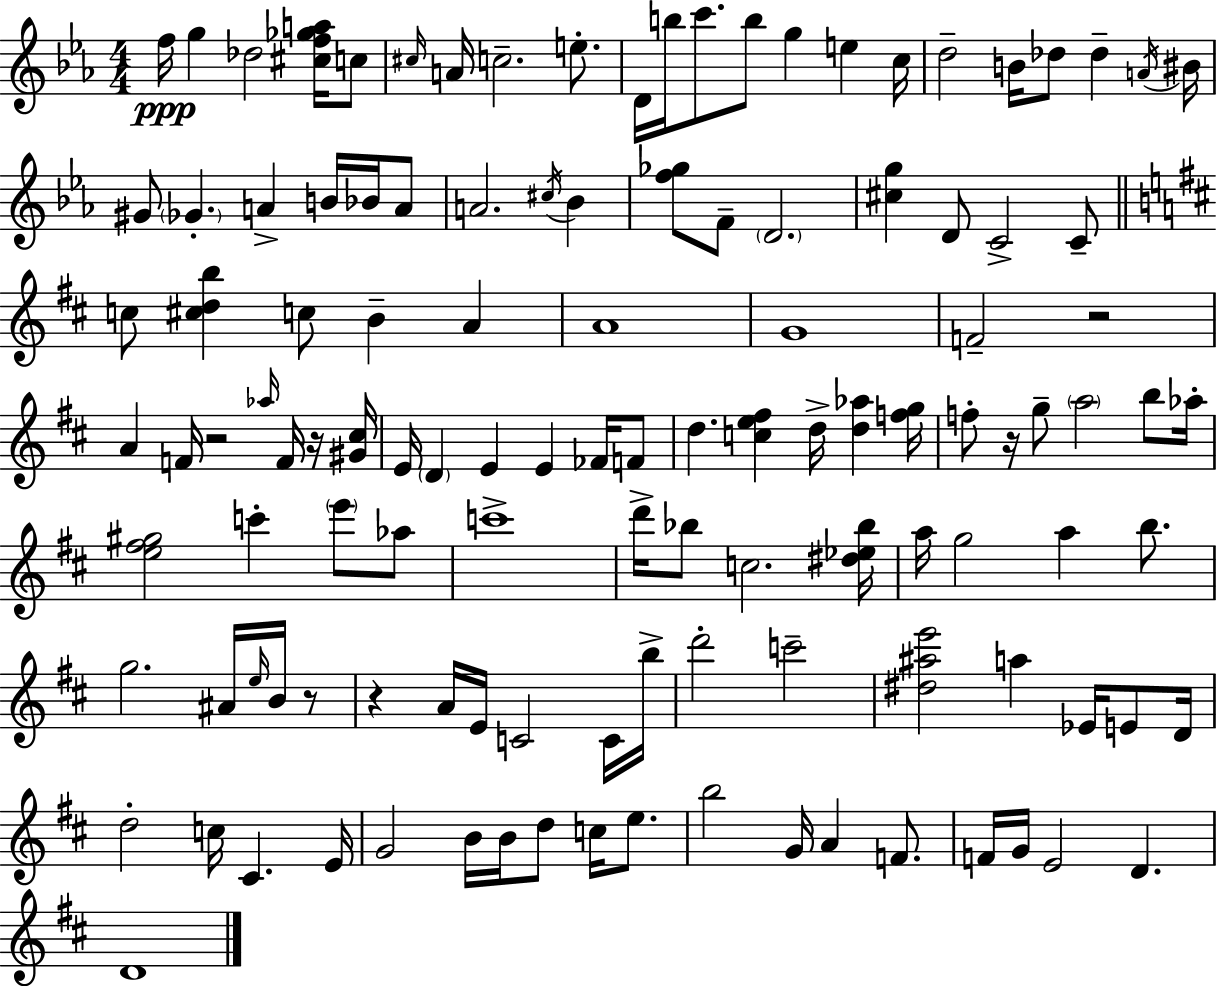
{
  \clef treble
  \numericTimeSignature
  \time 4/4
  \key ees \major
  f''16\ppp g''4 des''2 <cis'' f'' ges'' a''>16 c''8 | \grace { cis''16 } a'16 c''2.-- e''8.-. | d'16 b''16 c'''8. b''8 g''4 e''4 c''16 | d''2-- b'16 des''8 des''4-- \acciaccatura { a'16 } bis'16 | \break gis'8 \parenthesize ges'4.-. a'4-> b'16 bes'16 a'8 | a'2. \acciaccatura { cis''16 } bes'4 | <f'' ges''>8 f'8-- \parenthesize d'2. | <cis'' g''>4 d'8 c'2-> c'8-- | \break \bar "||" \break \key d \major c''8 <cis'' d'' b''>4 c''8 b'4-- a'4 | a'1 | g'1 | f'2-- r2 | \break a'4 f'16 r2 \grace { aes''16 } f'16 r16 <gis' cis''>16 | e'16 \parenthesize d'4 e'4 e'4 fes'16 f'8 | d''4. <c'' e'' fis''>4 d''16-> <d'' aes''>4 <f'' g''>16 | f''8-. r16 g''8-- \parenthesize a''2 b''8 aes''16-. | \break <e'' fis'' gis''>2 c'''4-. \parenthesize e'''8 aes''8 | c'''1-> | d'''16-> bes''8 c''2. <dis'' ees'' bes''>16 | a''16 g''2 a''4 b''8. | \break g''2. ais'16 \grace { e''16 } b'16 r8 | r4 a'16 e'16 c'2 c'16 b''16-> | d'''2-. c'''2-- | <dis'' ais'' e'''>2 a''4 ees'16 e'8 d'16 | \break d''2-. c''16 cis'4. e'16 | g'2 b'16 b'16 d''8 c''16 e''8. | b''2 g'16 a'4 f'8. | f'16 g'16 e'2 d'4. | \break d'1 | \bar "|."
}